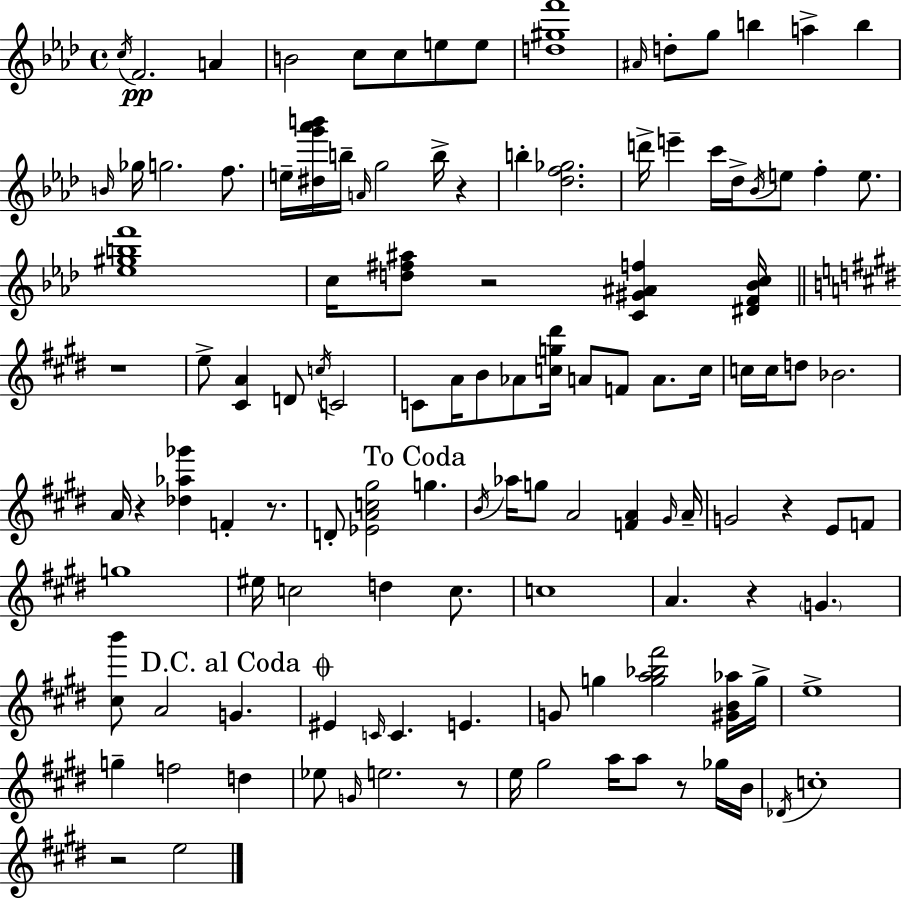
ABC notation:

X:1
T:
M:C
L:1/8
K:Ab
{/c/2} !pp!F6 =A2 | =B4 c c =e =e | [=d^gf']8 | {^A/2} .=d g =b2 !accent!=a2 =b2 |
{=B/2} _g/2 =g6 f3/2 | !tenuto!=e/2 [^dg'a'=b']/2 !tenuto!=b/2 {=A/2} g4 !accent!=b/2 z2 | .=b2 [df_g]6 | !accent!=d'/2 !tenuto!=e'2 c'/2 !accent!_d/2 {/B/2} =e .f2 =e3/2 |
[e^g=bf']8 | c/2 [=d^f^a] z4 [C^G^A=f]2 [^D=FBc]/2 ||
K:E
z8 | !accent!e [CA]2 =D {/=c/2} =C4 | =C A/2 B _A [=c=gd']/2 =A =F =A3/2 =c/2 | =c/2 =c/2 =d _B6 |
A/2 z2 [_d_a_g']2 .=F2 z3/2 | .=D [_EA=cg]4 =g3 "^To Coda"| {/B/2} _a/2 =g =A4 [=F=A]2 {^G/2} !tenuto!=A/2 | =G4 z2 E =F |
=g8 | ^e/2 =c4 =d2 =c3/2 | =c8 | A3 z2 =G3 |
[cb'] A4 =G3 "^D.C. al Coda"| !coda!^E2 {=C/2} =C3 =E3 | =G =g2 [=ga_bf']4 [^G=B_a]/2 !accent!=g/2 | !accent!e8 |
!tenuto!=g2 =f4 =d2 | _e {=G/2} =e6 z | e/2 g4 a/2 a z _g/2 B/2 | {/_D/2} .=c8 |
z4 e4 |]